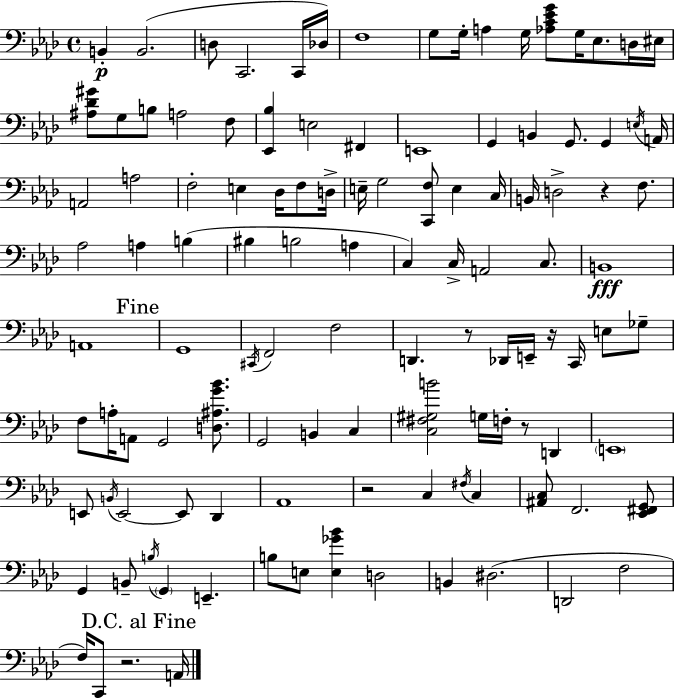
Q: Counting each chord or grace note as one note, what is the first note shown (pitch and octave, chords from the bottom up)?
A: B2